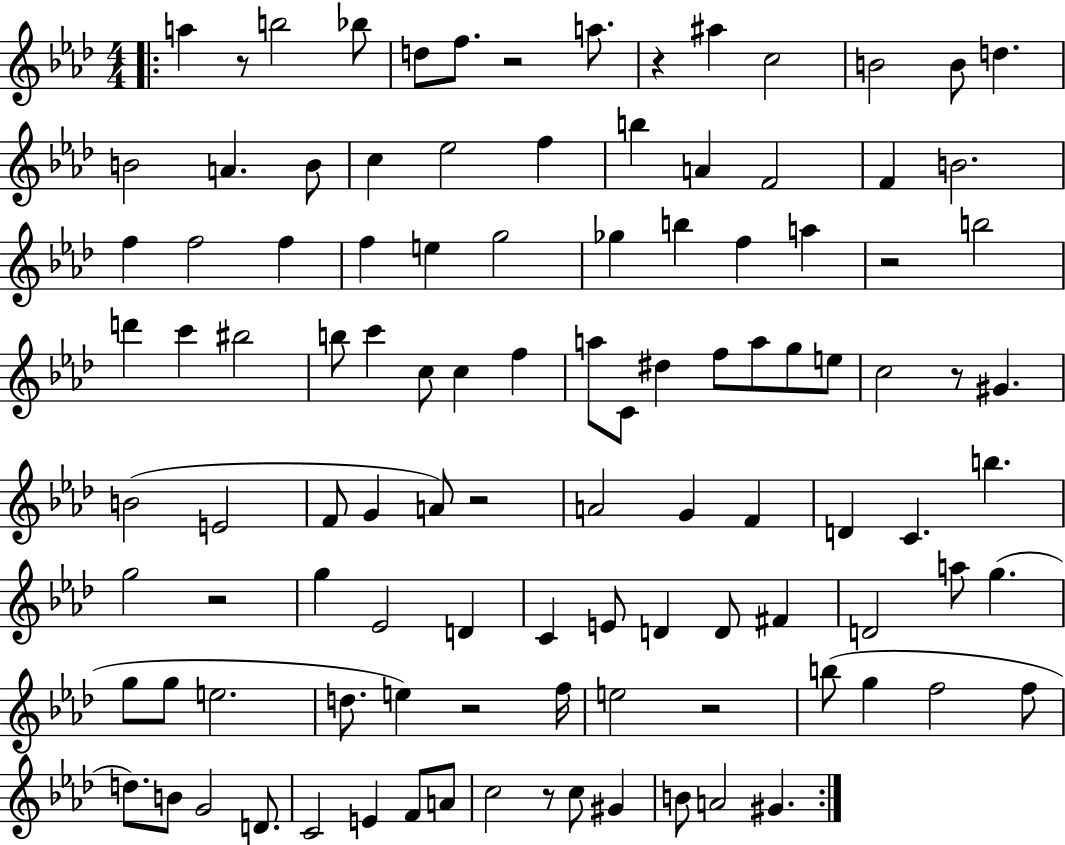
X:1
T:
M:4/4
L:1/8
K:Ab
|: =a2 z =b4 _b | =d f3/2 z4 =a3/2 | z2 ^a2 c4 | =B4 =B =d3 |
=B4 =A3 =B | c2 e4 f2 | =b2 =A2 F4 | F2 =B6 |
f2 f4 f2 | f2 =e2 g4 | _g2 =b2 f2 =a2 | z4 =b4 |
=d'2 c'2 ^b4 | =b c'2 c c2 f2 | =a C ^d2 f =a g =e | c4 z ^G3 |
(=B4 =E4 | F G2 =A) z4 | =A4 G2 F2 | =D2 C3 =b3 |
g4 z4 | g2 E4 =D2 | C2 =E =D2 =D ^F2 | =D4 =a (g3 |
g g =e6 | =d3/2 =e2) z4 f/2 | =e4 z4 | (=b g2 f4 f |
=d3/2) =B G4 =D3/2 | C4 =E2 F =A | c4 z c ^G2 | =B =A4 ^G3 :|